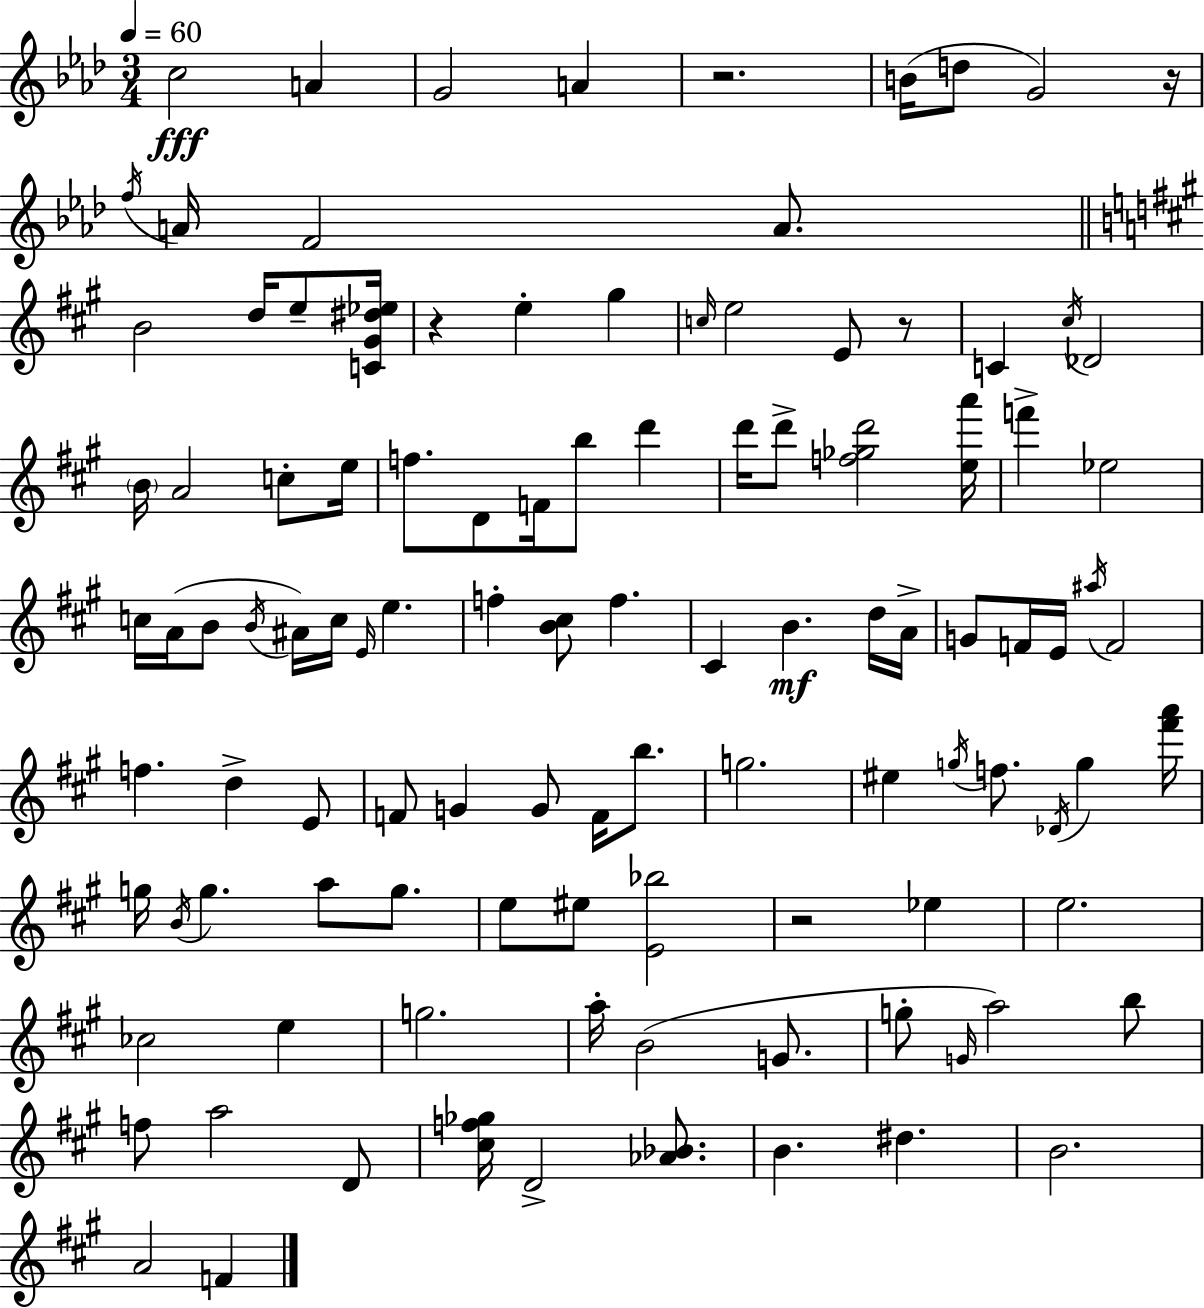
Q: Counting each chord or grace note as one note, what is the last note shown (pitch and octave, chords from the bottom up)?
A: F4